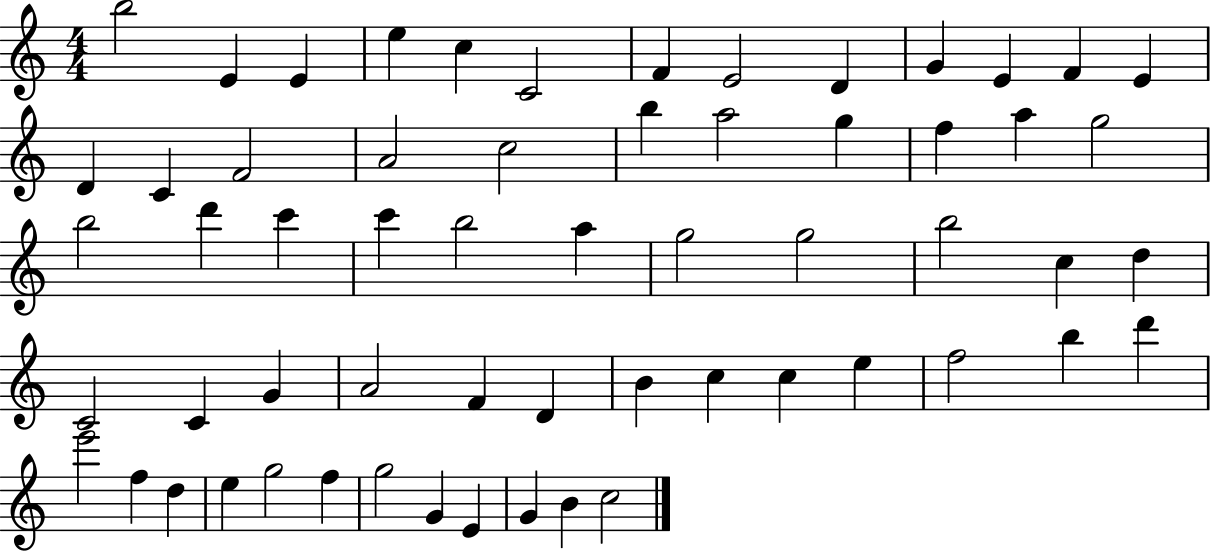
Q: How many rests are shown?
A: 0